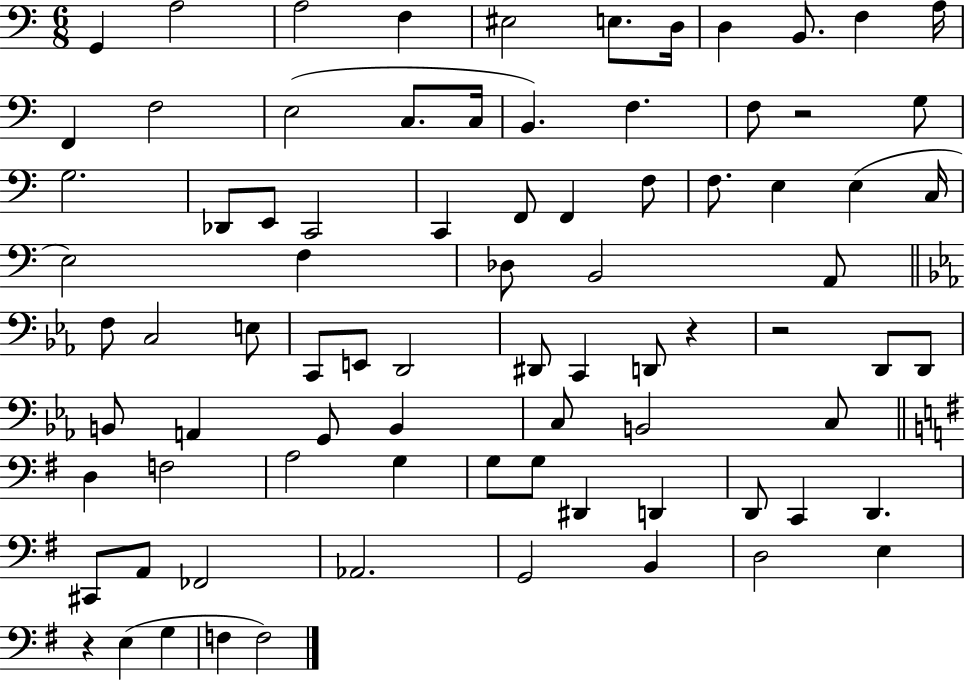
G2/q A3/h A3/h F3/q E#3/h E3/e. D3/s D3/q B2/e. F3/q A3/s F2/q F3/h E3/h C3/e. C3/s B2/q. F3/q. F3/e R/h G3/e G3/h. Db2/e E2/e C2/h C2/q F2/e F2/q F3/e F3/e. E3/q E3/q C3/s E3/h F3/q Db3/e B2/h A2/e F3/e C3/h E3/e C2/e E2/e D2/h D#2/e C2/q D2/e R/q R/h D2/e D2/e B2/e A2/q G2/e B2/q C3/e B2/h C3/e D3/q F3/h A3/h G3/q G3/e G3/e D#2/q D2/q D2/e C2/q D2/q. C#2/e A2/e Fb2/h Ab2/h. G2/h B2/q D3/h E3/q R/q E3/q G3/q F3/q F3/h